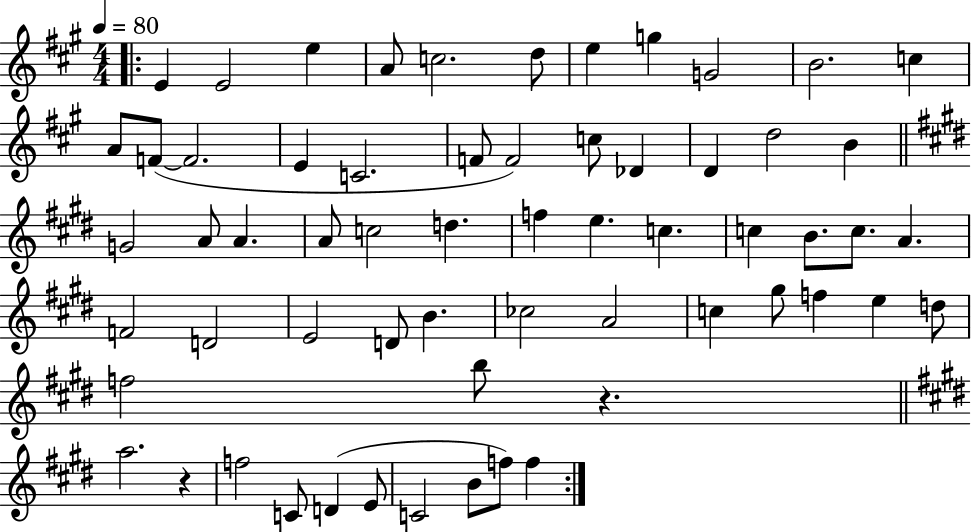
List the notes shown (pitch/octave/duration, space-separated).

E4/q E4/h E5/q A4/e C5/h. D5/e E5/q G5/q G4/h B4/h. C5/q A4/e F4/e F4/h. E4/q C4/h. F4/e F4/h C5/e Db4/q D4/q D5/h B4/q G4/h A4/e A4/q. A4/e C5/h D5/q. F5/q E5/q. C5/q. C5/q B4/e. C5/e. A4/q. F4/h D4/h E4/h D4/e B4/q. Cb5/h A4/h C5/q G#5/e F5/q E5/q D5/e F5/h B5/e R/q. A5/h. R/q F5/h C4/e D4/q E4/e C4/h B4/e F5/e F5/q